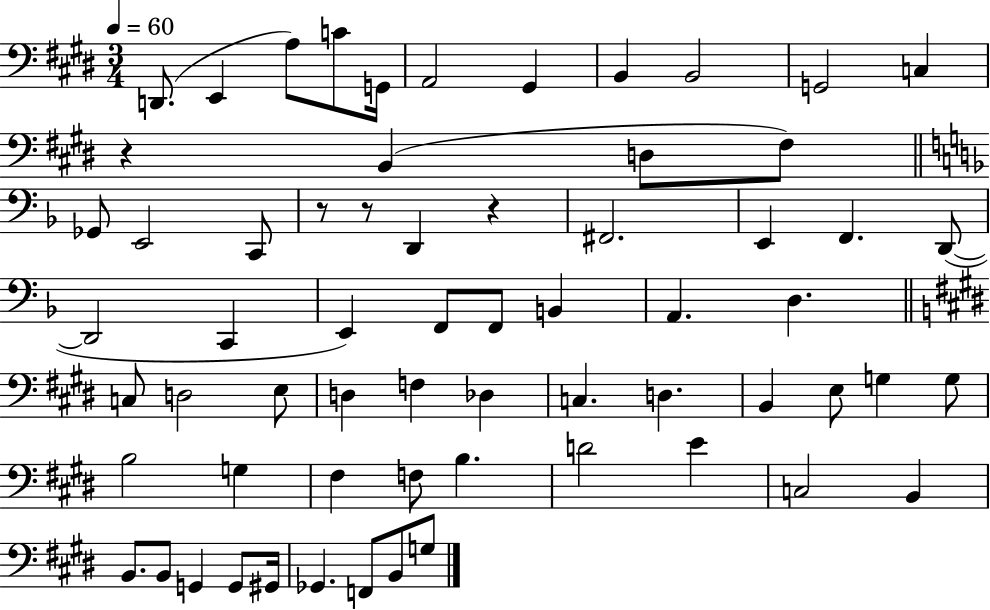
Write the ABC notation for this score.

X:1
T:
M:3/4
L:1/8
Q:1/4=60
K:E clef=bass
(=D,,3/2 E,,2 A,) =C =G,,/2 | A,,4 G,,2 | B,,2 B,,4 | =G,,4 =C,2 |
z2 (B,,2 =D, F,) ||
K:F clef=bass
_G,, E,,4 C,, | z z D,,2 z2 | ^F,,6 | E,,2 F,,3 (D,,- |
D,,4 C,,2 | E,,2) F,, F,, =B,,2 | A,,3 D,3 ||
K:E clef=bass
=C, =D,4 E, | =D,2 =F,2 _D,2 | =C,3 =D,3 | B,,2 E, =G,2 =G, |
B,4 =G,2 | F,2 =F, B,3 | =D4 E2 | =C,4 B,,2 |
B,,3/2 B,, =G,,2 =G,, ^G,,/2 | _G,,3 =F,, B,, =G, |]